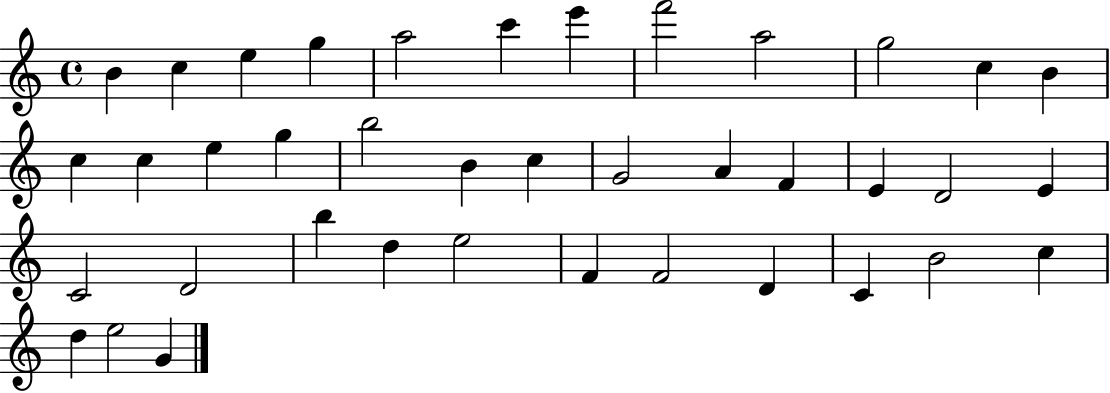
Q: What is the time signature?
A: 4/4